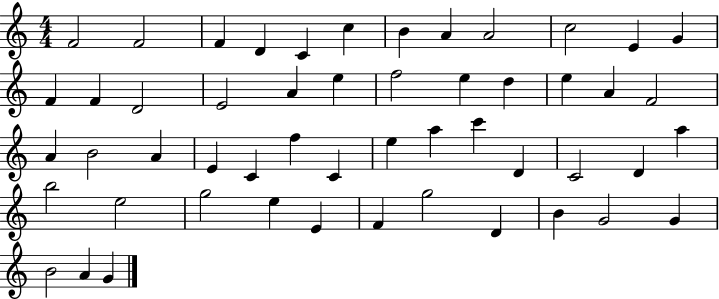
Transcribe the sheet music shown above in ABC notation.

X:1
T:
M:4/4
L:1/8
K:C
F4 F4 | F2 D2 C2 c2 | B2 A2 A4 | c4 E2 G2 |
F2 F2 D4 | E4 A2 e2 | f4 e2 d2 | e2 A2 F4 |
A2 B4 A2 | E2 C2 f2 C2 | e2 a2 c'2 D2 | C4 D2 a2 |
b4 e4 | g4 e2 E2 | F2 g4 D2 | B2 G4 G2 |
B4 A2 G2 |]